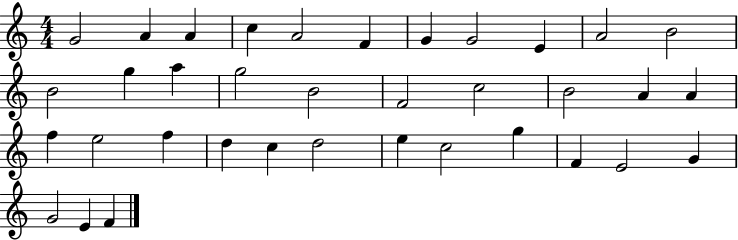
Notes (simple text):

G4/h A4/q A4/q C5/q A4/h F4/q G4/q G4/h E4/q A4/h B4/h B4/h G5/q A5/q G5/h B4/h F4/h C5/h B4/h A4/q A4/q F5/q E5/h F5/q D5/q C5/q D5/h E5/q C5/h G5/q F4/q E4/h G4/q G4/h E4/q F4/q